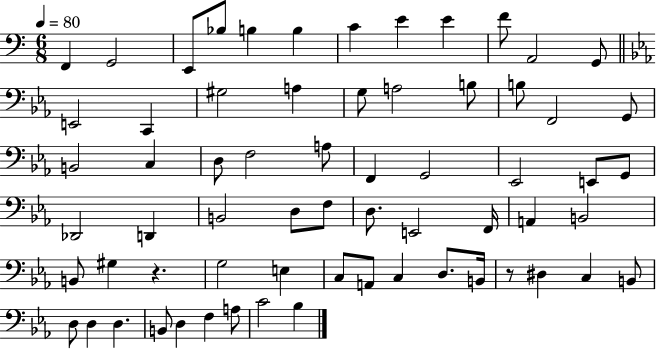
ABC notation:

X:1
T:
M:6/8
L:1/8
Q:1/4=80
K:C clef=bass
F,,2 G,,4 | E,, _B, =B,2 =B,2 | C2 E2 E2 | F A,,4 G,, ||
K:Eb clef=bass
=E,,4 C,,2 | ^G,4 =A,2 | G, =A,4 =B, | =B, F,,4 G,, |
=B,,4 C,2 | D, F,4 =A, | F,,2 G,,4 | E,,4 =E,, G,, |
_D,,4 =D,,2 | =B,,4 D, F, | D,3/2 =E,,4 F,,/2 | =A,,2 =B,,4 |
=B,, ^G,2 z3 | G,4 =E,2 | C, =A,, C,2 D,3/2 =B,,/2 | z ^D,2 C,2 =B,, |
D, D,2 D,3 | =B,, D,2 F,2 =A, | C4 B,2 |]